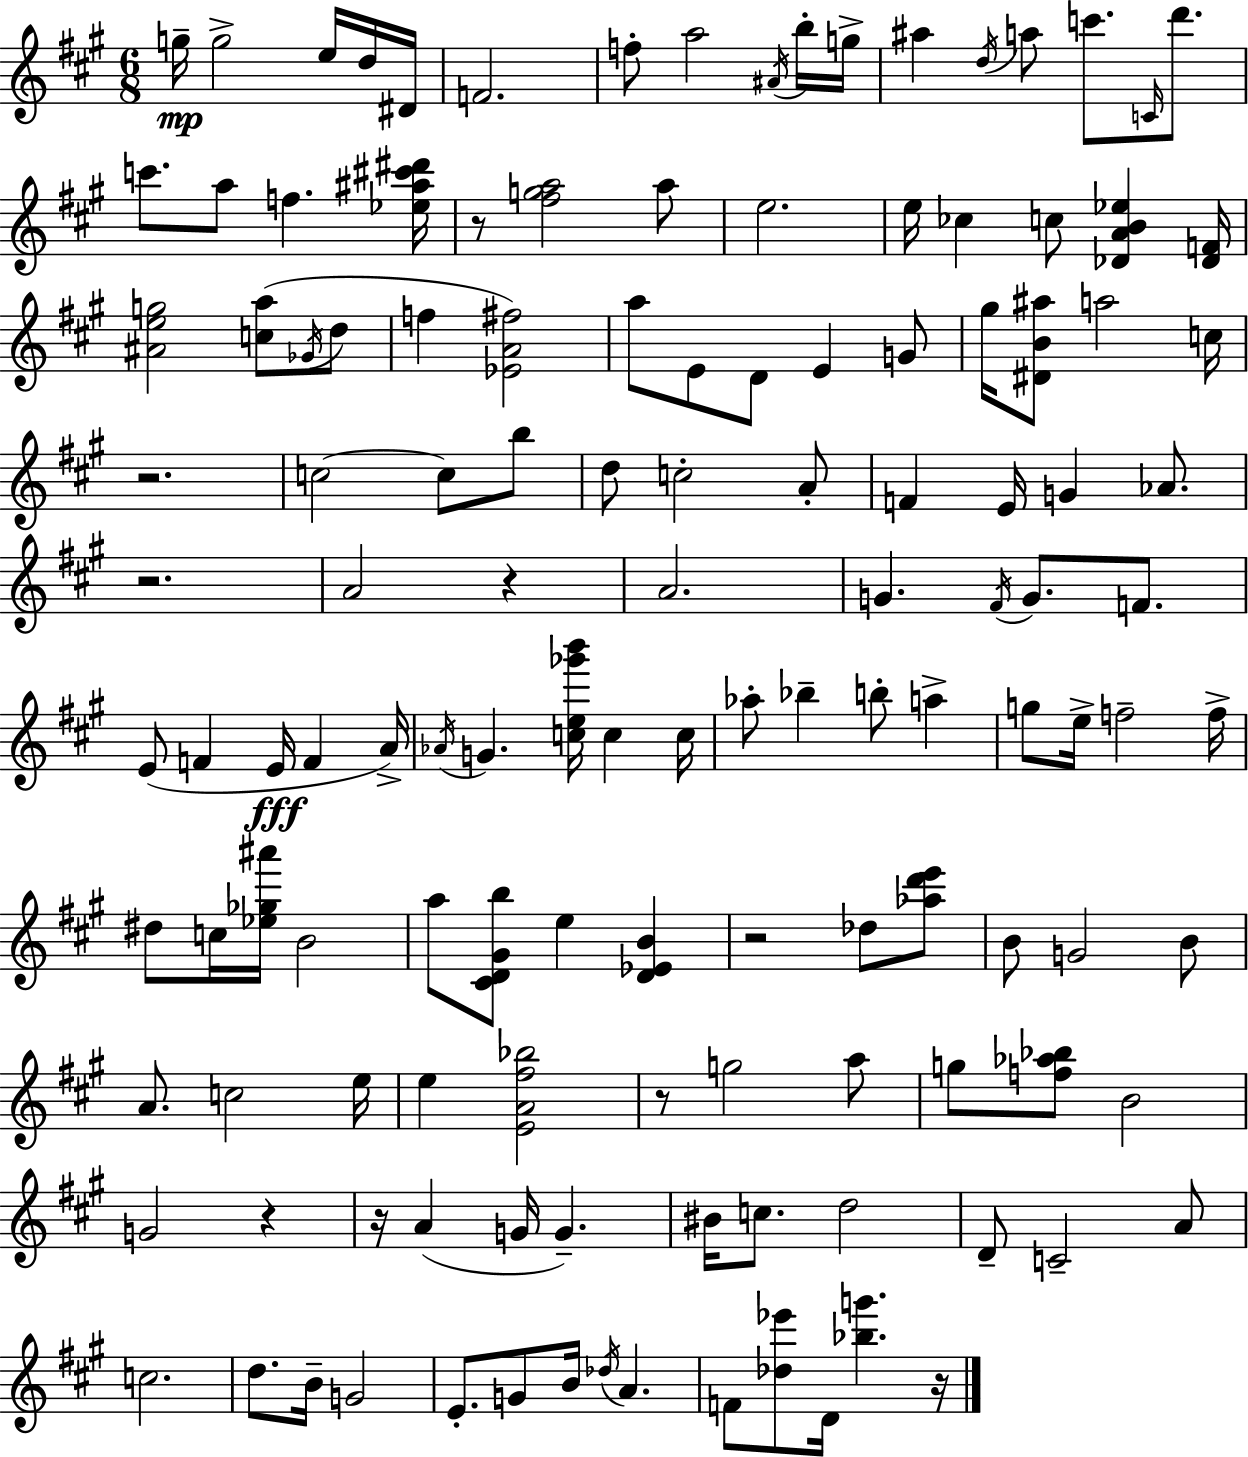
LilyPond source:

{
  \clef treble
  \numericTimeSignature
  \time 6/8
  \key a \major
  g''16--\mp g''2-> e''16 d''16 dis'16 | f'2. | f''8-. a''2 \acciaccatura { ais'16 } b''16-. g''16-> | ais''4 \acciaccatura { d''16 } a''8 c'''8. \grace { c'16 } d'''8. | \break c'''8. a''8 f''4. <ees'' ais'' cis''' dis'''>16 | r8 <fis'' g'' a''>2 a''8 | e''2. | e''16 ces''4 c''8 <des' a' b' ees''>4 <des' f'>16 | \break <ais' e'' g''>2 <c'' a''>8( \acciaccatura { ges'16 } d''8 | f''4 <ees' a' fis''>2) | a''8 e'8 d'8 e'4 g'8 | gis''16 <dis' b' ais''>8 a''2 c''16 | \break r2. | c''2~ c''8 b''8 | d''8 c''2-. a'8-. | f'4 e'16 g'4 aes'8. | \break r2. | a'2 r4 | a'2. | g'4. \acciaccatura { fis'16 } g'8. f'8. | \break e'8( f'4 e'16\fff f'4 a'16->) | \acciaccatura { aes'16 } g'4. <c'' e'' ges''' b'''>16 c''4 c''16 | aes''8-. bes''4-- b''8-. a''4-> | g''8 e''16-> f''2-- f''16-> | \break dis''8 c''16 <ees'' ges'' ais'''>16 b'2 | a''8 <cis' d' gis' b''>8 e''4 <d' ees' b'>4 | r2 des''8 <aes'' d''' e'''>8 | b'8 g'2 b'8 | \break a'8. c''2 e''16 | e''4 <e' a' fis'' bes''>2 | r8 g''2 a''8 | g''8 <f'' aes'' bes''>8 b'2 | \break g'2 r4 | r16 a'4( g'16 g'4.--) | bis'16 c''8. d''2 | d'8-- c'2-- a'8 | \break c''2. | d''8. b'16-- g'2 | e'8.-. g'8 b'16 \acciaccatura { des''16 } a'4. | f'8 <des'' ees'''>8 d'16 <bes'' g'''>4. r16 | \break \bar "|."
}